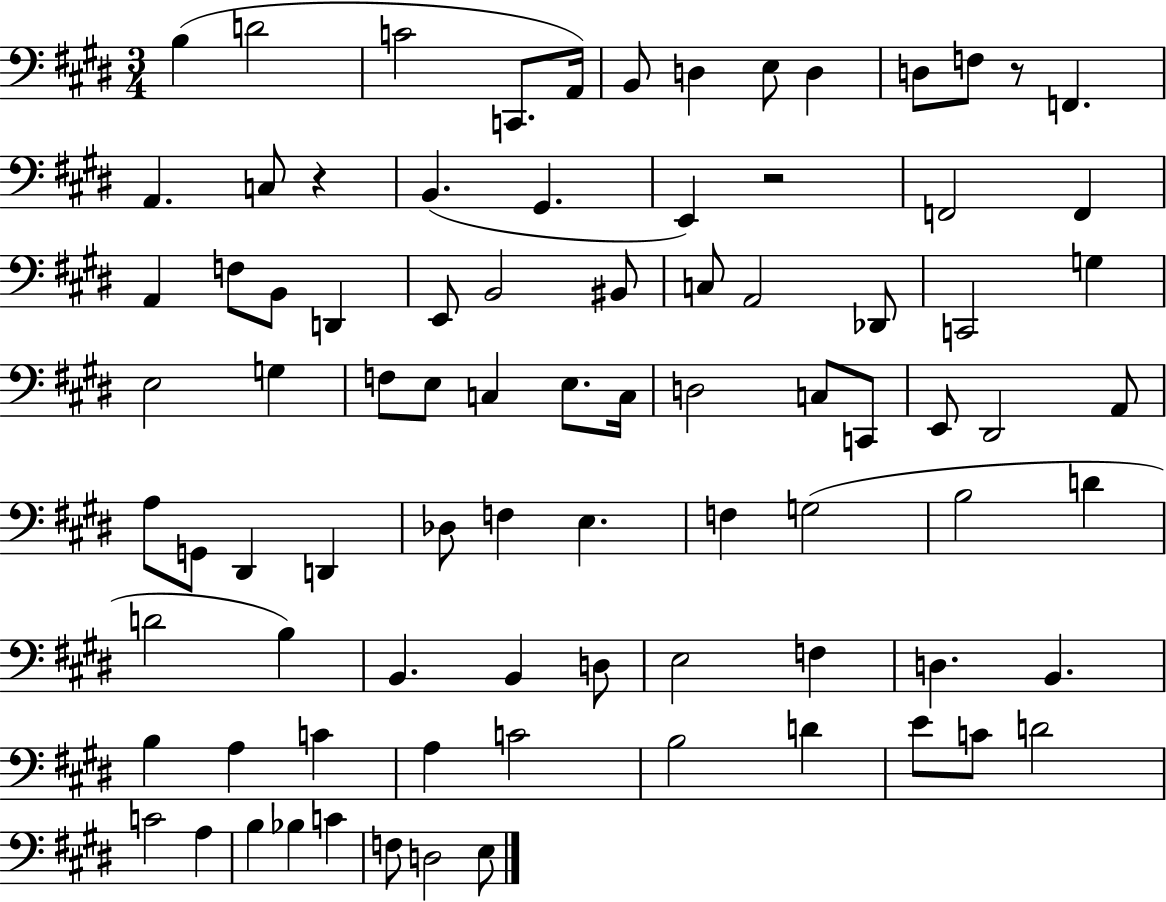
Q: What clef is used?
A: bass